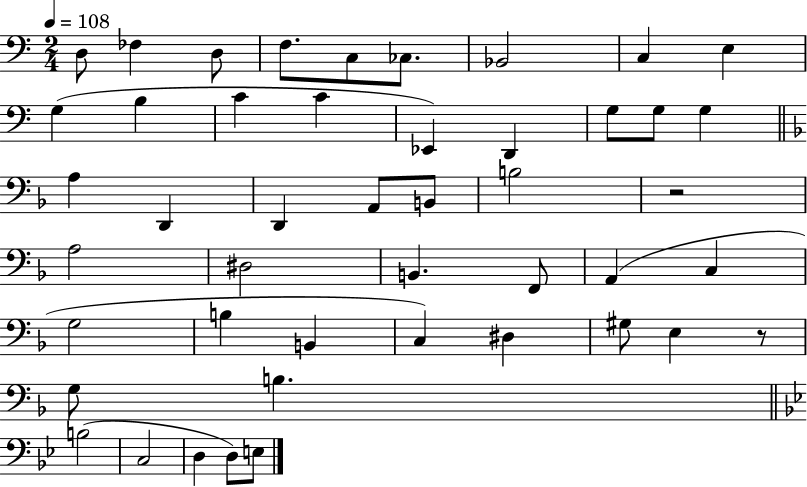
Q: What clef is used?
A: bass